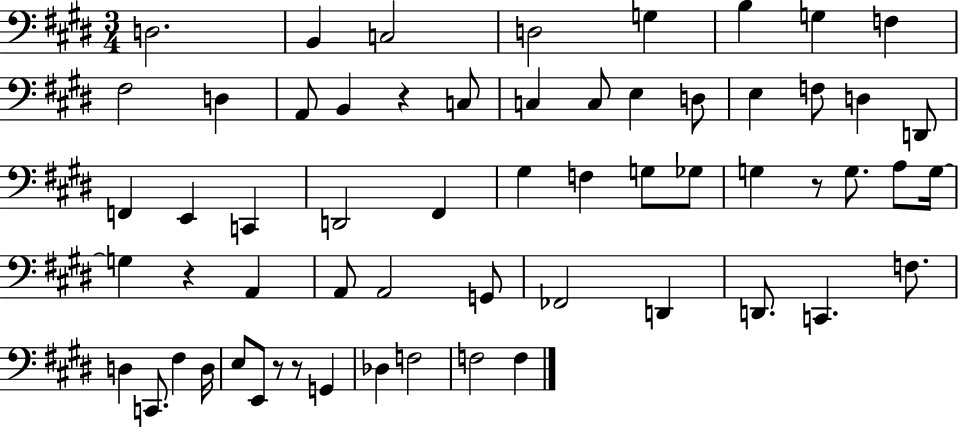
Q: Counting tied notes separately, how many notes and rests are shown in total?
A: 60